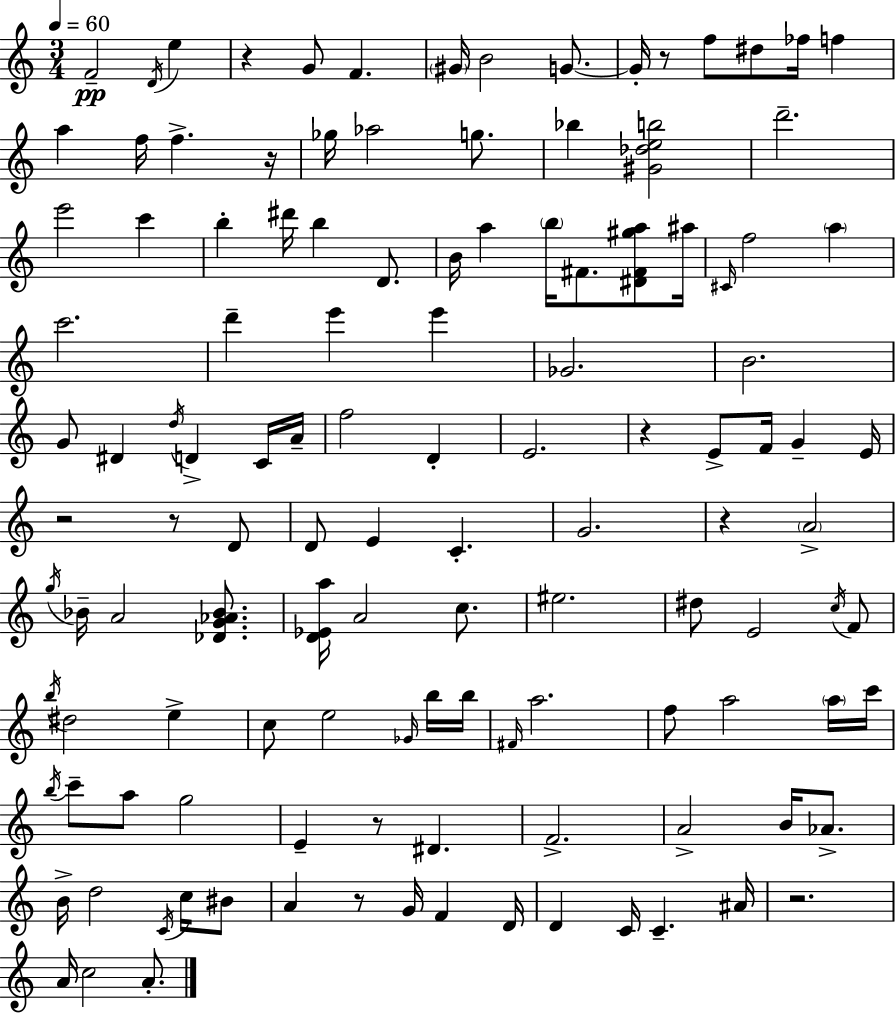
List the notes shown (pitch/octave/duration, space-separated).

F4/h {D4/s} E5/q R/q G4/e F4/q. G#4/s B4/h G4/e. G4/s R/e F5/e D#5/e Fb5/s F5/q A5/q F5/s F5/q. R/s Gb5/s Ab5/h G5/e. Bb5/q [G#4,Db5,E5,B5]/h D6/h. E6/h C6/q B5/q D#6/s B5/q D4/e. B4/s A5/q B5/s F#4/e. [D#4,F#4,G#5,A5]/e A#5/s {C#4/s} F5/h A5/q C6/h. D6/q E6/q E6/q Gb4/h. B4/h. G4/e D#4/q {D5/s} D4/q C4/s A4/s F5/h D4/q E4/h. R/q E4/e F4/s G4/q E4/s R/h R/e D4/e D4/e E4/q C4/q. G4/h. R/q A4/h {G5/s} Bb4/s A4/h [Db4,G4,Ab4,Bb4]/e. [D4,Eb4,A5]/s A4/h C5/e. E#5/h. D#5/e E4/h {C5/s} F4/e {B5/s} D#5/h E5/q C5/e E5/h {Gb4/s} B5/s B5/s {F#4/s} A5/h. F5/e A5/h A5/s C6/s {B5/s} C6/e A5/e G5/h E4/q R/e D#4/q. F4/h. A4/h B4/s Ab4/e. B4/s D5/h {C4/s} C5/s B#4/e A4/q R/e G4/s F4/q D4/s D4/q C4/s C4/q. A#4/s R/h. A4/s C5/h A4/e.